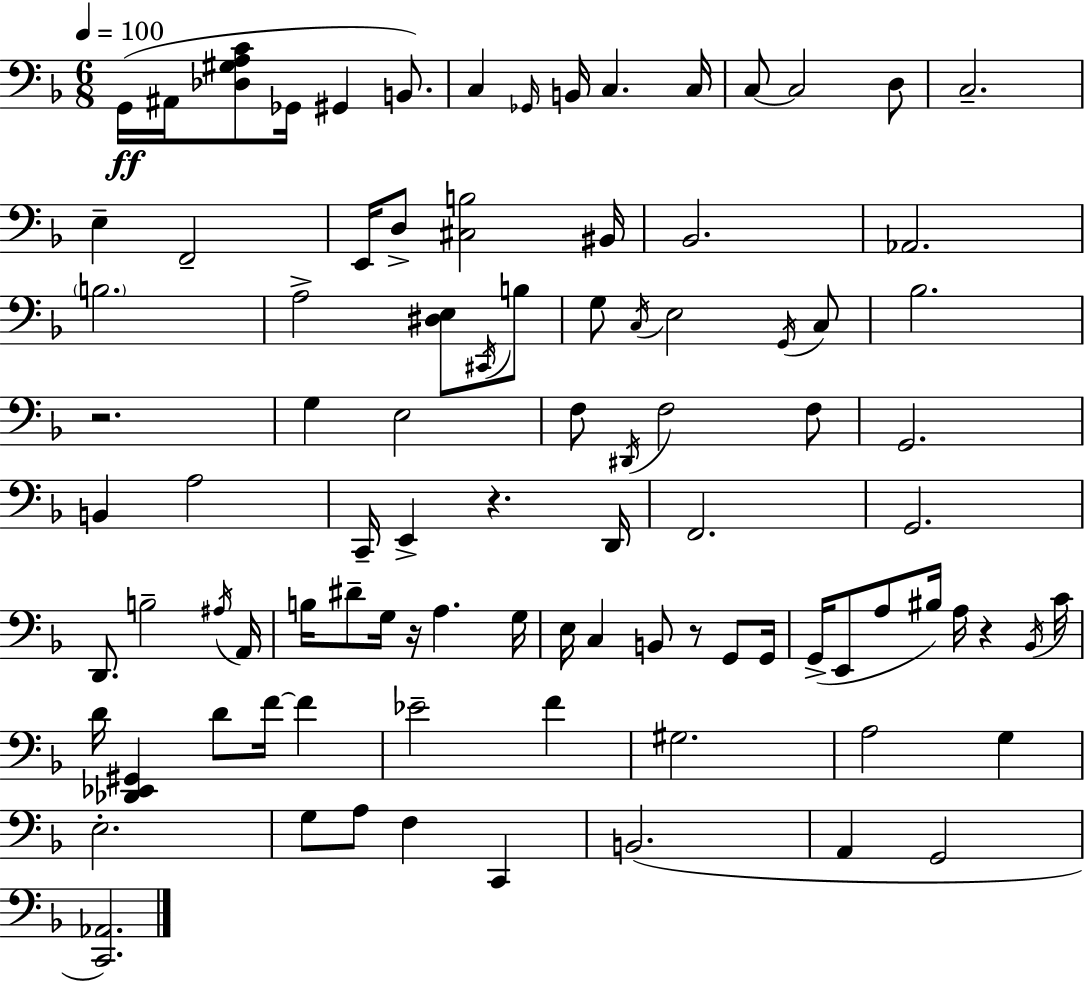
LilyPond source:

{
  \clef bass
  \numericTimeSignature
  \time 6/8
  \key d \minor
  \tempo 4 = 100
  g,16(\ff ais,16 <des gis a c'>8 ges,16 gis,4 b,8.) | c4 \grace { ges,16 } b,16 c4. c16 | c8~ c2 d8 | c2.-- | \break e4-- f,2-- | e,16 d8-> <cis b>2 bis,16 | bes,2. | aes,2. | \break \parenthesize b2. | a2-> <dis e>8 \acciaccatura { cis,16 } b8 | g8 \acciaccatura { c16 } e2 \acciaccatura { g,16 } c8 | bes2. | \break r2. | g4 e2 | f8 \acciaccatura { dis,16 } f2 f8 | g,2. | \break b,4 a2 | c,16-- e,4-> r4. d,16 | f,2. | g,2. | \break d,8. b2-- \acciaccatura { ais16 } a,16 | b16 dis'8-- g16 r16 a4. g16 | e16 c4 b,8 r8 g,8 g,16 | g,16->( e,8 a8 bis16) a16 r4 \acciaccatura { bes,16 } c'16 | \break d'16 <des, ees, gis,>4 d'8 f'16~ f'4 | ees'2-- f'4 | gis2. | a2 g4 | \break e2.-. | g8 a8 f4 c,4 | b,2.( | a,4 g,2 | \break <c, aes,>2.) | \bar "|."
}